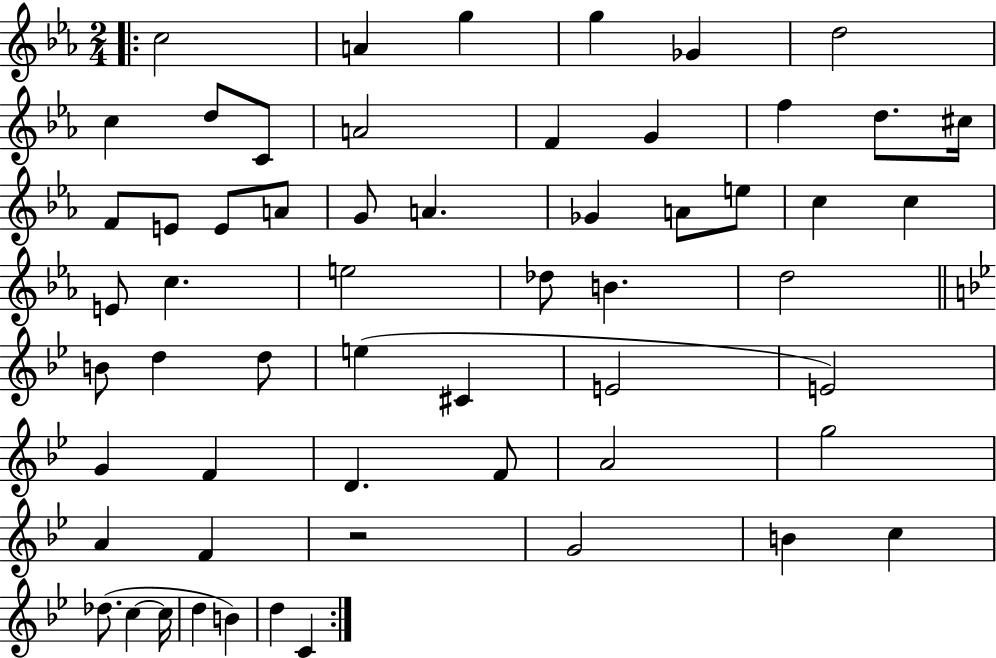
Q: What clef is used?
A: treble